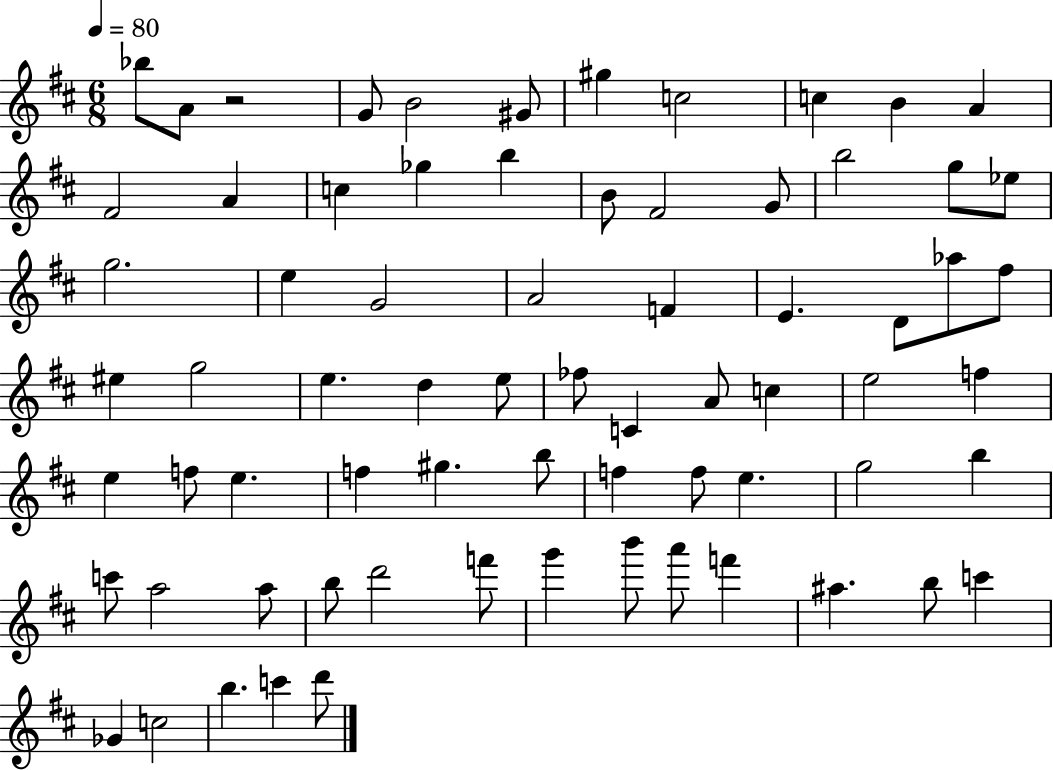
Bb5/e A4/e R/h G4/e B4/h G#4/e G#5/q C5/h C5/q B4/q A4/q F#4/h A4/q C5/q Gb5/q B5/q B4/e F#4/h G4/e B5/h G5/e Eb5/e G5/h. E5/q G4/h A4/h F4/q E4/q. D4/e Ab5/e F#5/e E#5/q G5/h E5/q. D5/q E5/e Fb5/e C4/q A4/e C5/q E5/h F5/q E5/q F5/e E5/q. F5/q G#5/q. B5/e F5/q F5/e E5/q. G5/h B5/q C6/e A5/h A5/e B5/e D6/h F6/e G6/q B6/e A6/e F6/q A#5/q. B5/e C6/q Gb4/q C5/h B5/q. C6/q D6/e